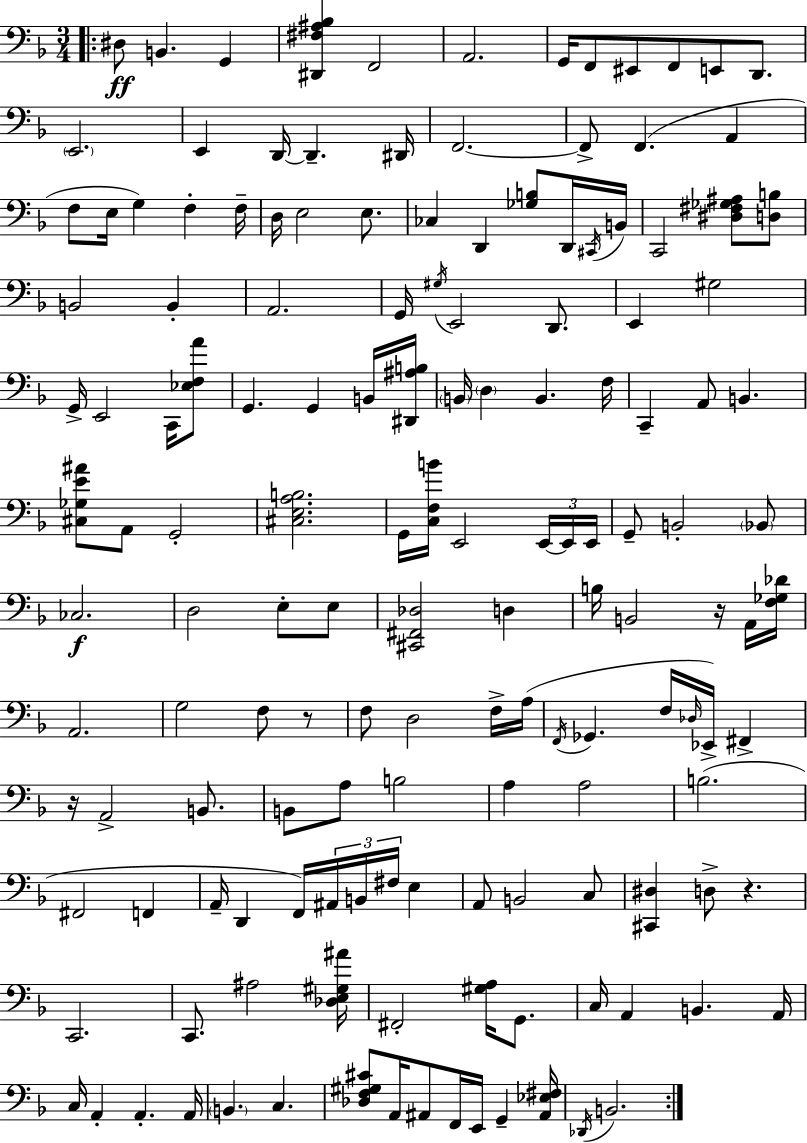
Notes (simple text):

D#3/e B2/q. G2/q [D#2,F#3,A#3,Bb3]/q F2/h A2/h. G2/s F2/e E#2/e F2/e E2/e D2/e. E2/h. E2/q D2/s D2/q. D#2/s F2/h. F2/e F2/q. A2/q F3/e E3/s G3/q F3/q F3/s D3/s E3/h E3/e. Cb3/q D2/q [Gb3,B3]/e D2/s {C#2/s} B2/s C2/h [D#3,F#3,Gb3,A#3]/e [D3,B3]/e B2/h B2/q A2/h. G2/s {G#3/s} E2/h D2/e. E2/q G#3/h G2/s E2/h C2/s [Eb3,F3,A4]/e G2/q. G2/q B2/s [D#2,A#3,B3]/s B2/s D3/q B2/q. F3/s C2/q A2/e B2/q. [C#3,Gb3,E4,A#4]/e A2/e G2/h [C#3,E3,A3,B3]/h. G2/s [C3,F3,B4]/s E2/h 3(E2/s E2/s E2/s) G2/e B2/h Bb2/e Cb3/h. D3/h E3/e E3/e [C#2,F#2,Db3]/h D3/q B3/s B2/h R/s A2/s [F3,Gb3,Db4]/s A2/h. G3/h F3/e R/e F3/e D3/h F3/s A3/s {F2/s} Gb2/q. F3/s {Db3/s} Eb2/s F#2/q R/s A2/h B2/e. B2/e A3/e B3/h A3/q A3/h B3/h. F#2/h F2/q A2/s D2/q F2/s 3(A#2/s B2/s F#3/s) E3/q A2/e B2/h C3/e [C#2,D#3]/q D3/e R/q. C2/h. C2/e. A#3/h [Db3,E3,G#3,A#4]/s F#2/h [G#3,A3]/s G2/e. C3/s A2/q B2/q. A2/s C3/s A2/q A2/q. A2/s B2/q. C3/q. [Db3,F3,G#3,C#4]/e A2/s A#2/e F2/s E2/s G2/q [A#2,Eb3,F#3]/s {Db2/s} B2/h.